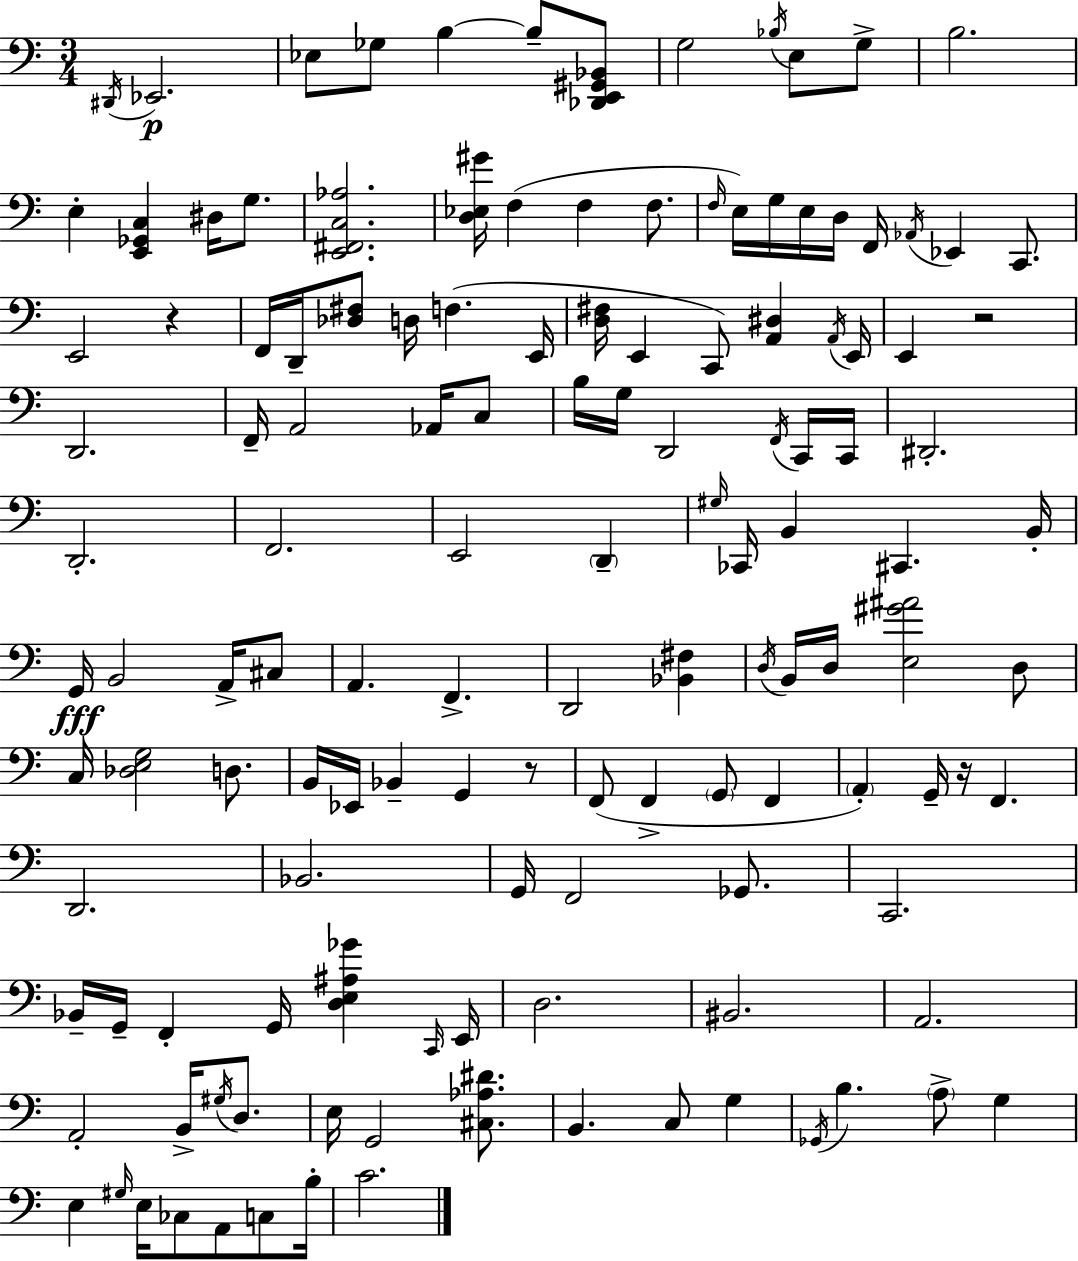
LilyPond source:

{
  \clef bass
  \numericTimeSignature
  \time 3/4
  \key a \minor
  \acciaccatura { dis,16 }\p ees,2. | ees8 ges8 b4~ b8-- <des, e, gis, bes,>8 | g2 \acciaccatura { bes16 } e8 g8-> | b2. | \break e4-. <e, ges, c>4 dis16 g8. | <e, fis, c aes>2. | <d ees gis'>16 f4( f4 f8. | \grace { f16 } e16) g16 e16 d16 f,16 \acciaccatura { aes,16 } ees,4 c,8. | \break e,2 r4 | f,16 d,16-- <des fis>8 d16 f4.( e,16 | <d fis>16 e,4 c,8) <a, dis>4 \acciaccatura { a,16 } e,16 | e,4 r2 | \break d,2. | f,16-- a,2 aes,16 c8 | b16 g16 d,2 \acciaccatura { f,16 } c,16 c,16 | dis,2.-. | \break d,2.-. | f,2. | e,2 \parenthesize d,4-- | \grace { gis16 } ces,16 b,4 cis,4. b,16-. | \break g,16\fff b,2 a,16-> cis8 | a,4. f,4.-> | d,2 <bes, fis>4 | \acciaccatura { d16 } b,16 d16 <e gis' ais'>2 d8 | \break c16 <des e g>2 d8. | b,16 ees,16 bes,4-- g,4 r8 | f,8( f,4-> \parenthesize g,8 f,4 | \parenthesize a,4-.) g,16-- r16 f,4. | \break d,2. | bes,2. | g,16 f,2 ges,8. | c,2. | \break bes,16-- g,16-- f,4-. g,16 <d e ais ges'>4 \grace { c,16 } e,16 | d2. | bis,2. | a,2. | \break a,2-. b,16-> \acciaccatura { gis16 } d8. | e16 g,2 <cis aes dis'>8. | b,4. c8 g4 | \acciaccatura { ges,16 } b4. \parenthesize a8-> g4 | \break e4 \grace { gis16 } e16 ces8 a,8 c8 b16-. | c'2. | \bar "|."
}